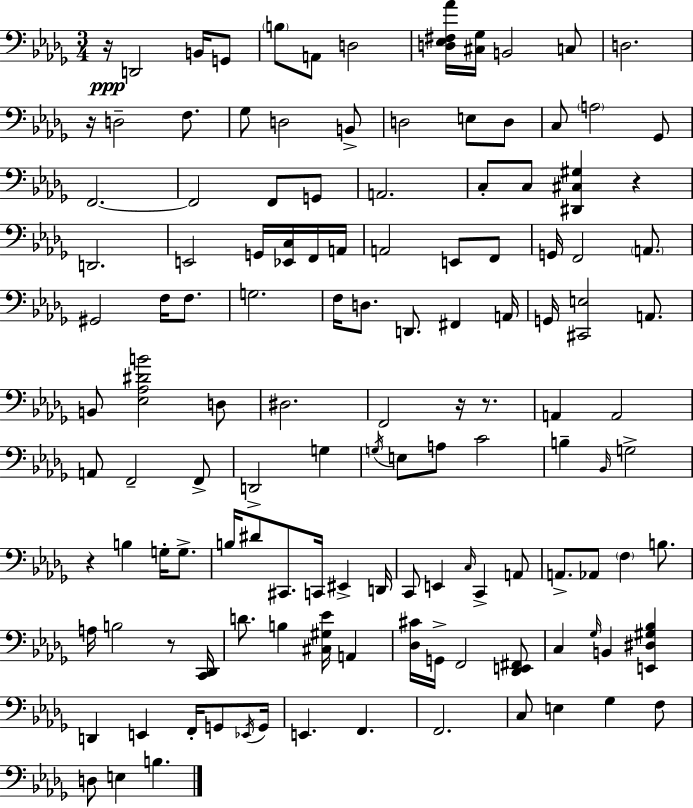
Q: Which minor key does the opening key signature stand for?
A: Bb minor